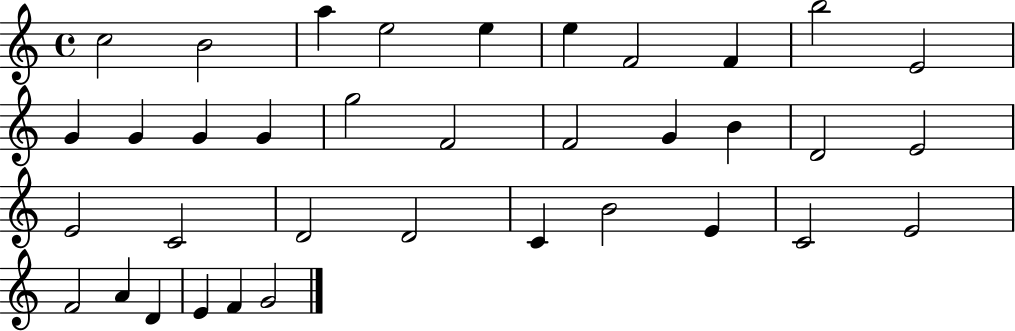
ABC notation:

X:1
T:
M:C
L:1/8
K:C
c4 B4 | a2 e4 e2 | e2 F4 F2 | b4 E4 |
G2 G2 G2 G2 | g4 F4 | F4 G2 B2 | D4 E4 |
E4 C4 | D4 D4 | C2 B4 E2 | C4 E4 |
F4 A2 D2 | E2 F2 G4 |]